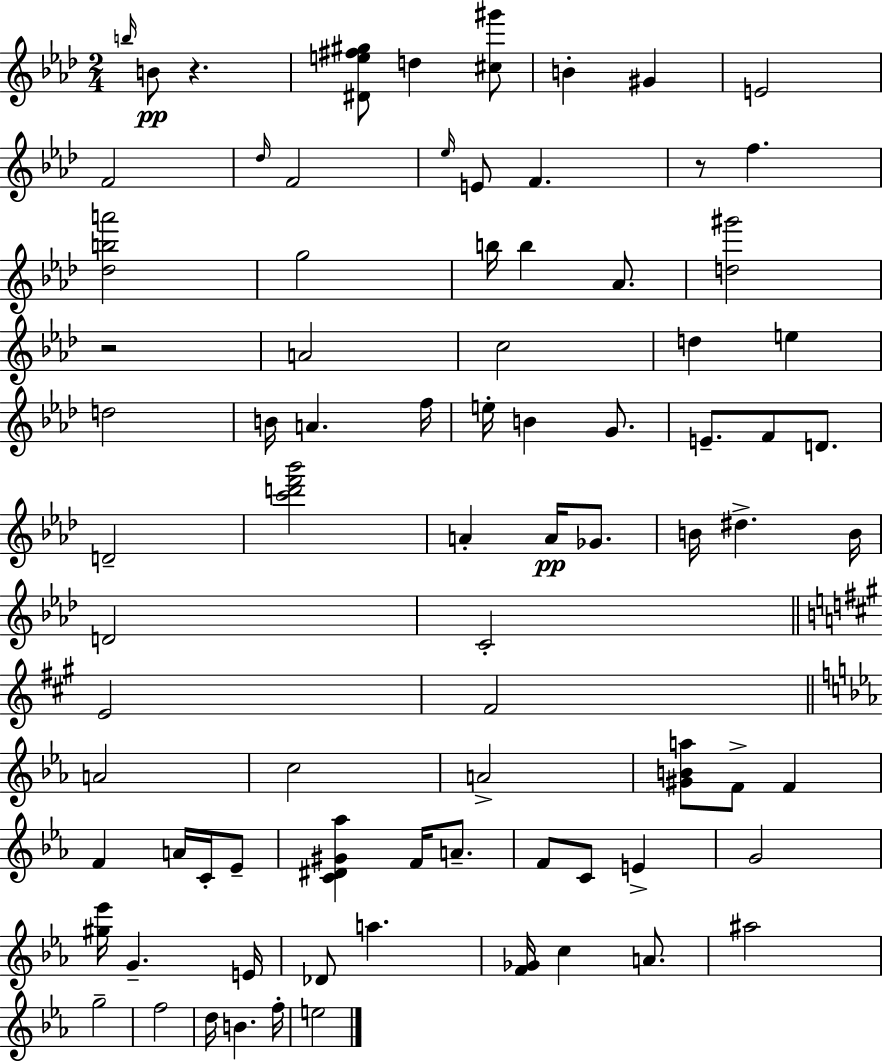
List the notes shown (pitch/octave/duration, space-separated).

{B5/s} B4/e R/q. [D#4,E5,F#5,G#5]/e D5/q [C#5,G#6]/e B4/q G#4/q E4/h F4/h {Db5/s} F4/h {Eb5/s} E4/e F4/q. R/e F5/q. [Db5,B5,A6]/h G5/h B5/s B5/q Ab4/e. [D5,G#6]/h R/h A4/h C5/h D5/q E5/q D5/h B4/s A4/q. F5/s E5/s B4/q G4/e. E4/e. F4/e D4/e. D4/h [C6,D6,F6,Bb6]/h A4/q A4/s Gb4/e. B4/s D#5/q. B4/s D4/h C4/h E4/h F#4/h A4/h C5/h A4/h [G#4,B4,A5]/e F4/e F4/q F4/q A4/s C4/s Eb4/e [C4,D#4,G#4,Ab5]/q F4/s A4/e. F4/e C4/e E4/q G4/h [G#5,Eb6]/s G4/q. E4/s Db4/e A5/q. [F4,Gb4]/s C5/q A4/e. A#5/h G5/h F5/h D5/s B4/q. F5/s E5/h